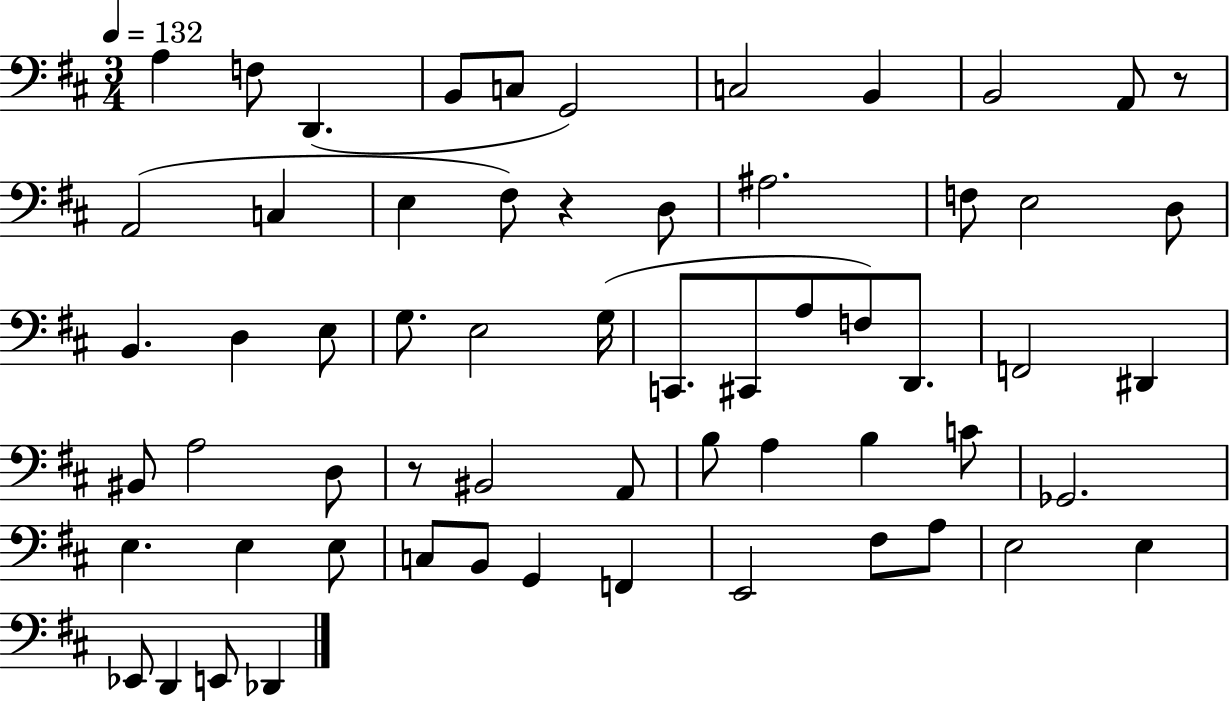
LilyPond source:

{
  \clef bass
  \numericTimeSignature
  \time 3/4
  \key d \major
  \tempo 4 = 132
  a4 f8 d,4.( | b,8 c8 g,2) | c2 b,4 | b,2 a,8 r8 | \break a,2( c4 | e4 fis8) r4 d8 | ais2. | f8 e2 d8 | \break b,4. d4 e8 | g8. e2 g16( | c,8. cis,8 a8 f8) d,8. | f,2 dis,4 | \break bis,8 a2 d8 | r8 bis,2 a,8 | b8 a4 b4 c'8 | ges,2. | \break e4. e4 e8 | c8 b,8 g,4 f,4 | e,2 fis8 a8 | e2 e4 | \break ees,8 d,4 e,8 des,4 | \bar "|."
}